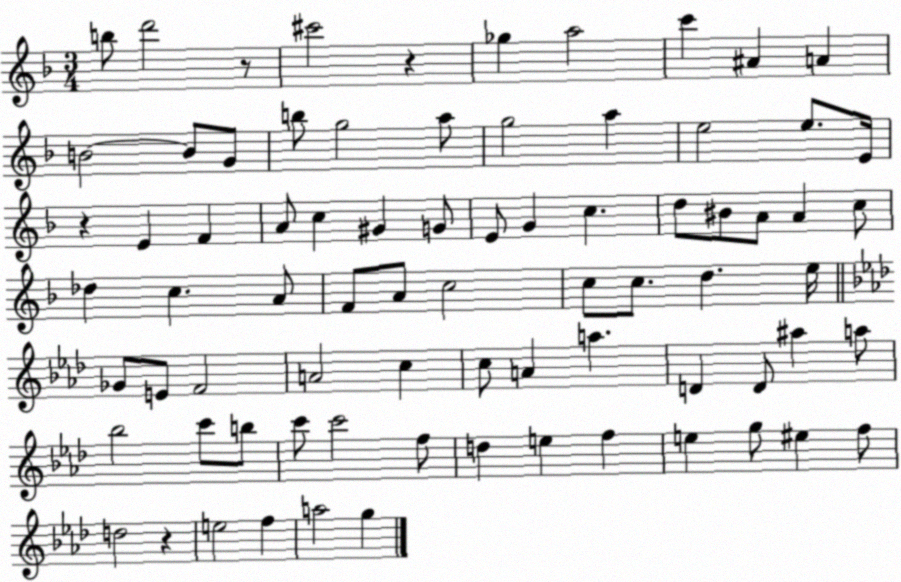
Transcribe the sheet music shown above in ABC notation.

X:1
T:
M:3/4
L:1/8
K:F
=b d'4 z | ^c'4 z2 | _g2 a4 | c'2 ^A2 =A2 |
=B4- =B G | =b g4 a | g4 a2 | e4 e3/2 E/2 |
z2 E2 F2 | A c2 ^G2 =G | E G2 c3 | d ^B A A2 c |
_d2 c3 A | F A c4 | c c3/2 d3 e/2 ||
K:Ab
_G =E F4 | =A4 c2 | c =A2 =a3 | =D2 =D ^a2 =a |
b4 c' =b | c' c'4 f | =d2 =e2 f2 | =e2 g ^e2 f |
=d4 z2 | =e4 f2 | =a4 g2 |]